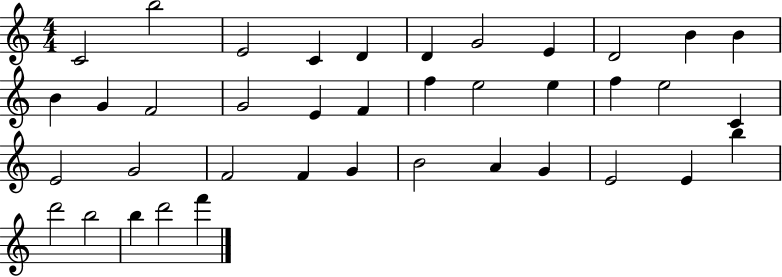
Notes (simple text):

C4/h B5/h E4/h C4/q D4/q D4/q G4/h E4/q D4/h B4/q B4/q B4/q G4/q F4/h G4/h E4/q F4/q F5/q E5/h E5/q F5/q E5/h C4/q E4/h G4/h F4/h F4/q G4/q B4/h A4/q G4/q E4/h E4/q B5/q D6/h B5/h B5/q D6/h F6/q